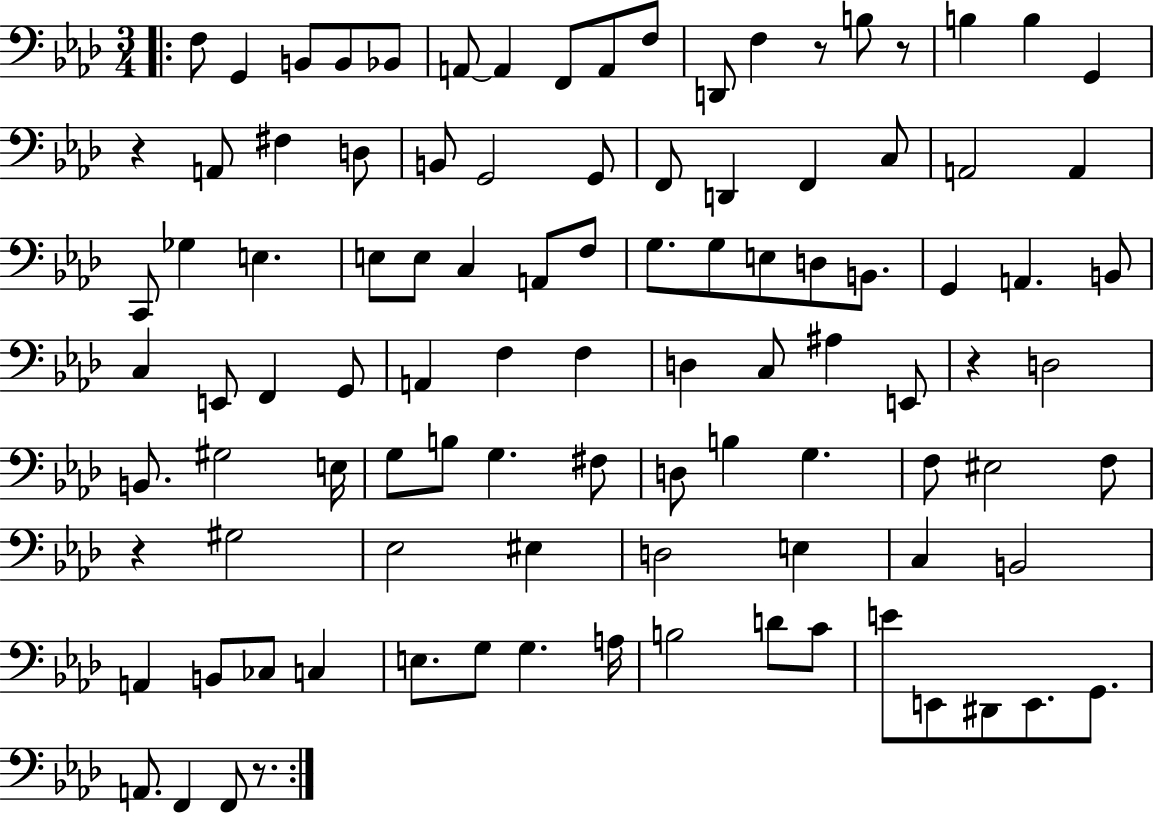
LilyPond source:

{
  \clef bass
  \numericTimeSignature
  \time 3/4
  \key aes \major
  \repeat volta 2 { \bar ".|:" f8 g,4 b,8 b,8 bes,8 | a,8~ a,4 f,8 a,8 f8 | d,8 f4 r8 b8 r8 | b4 b4 g,4 | \break r4 a,8 fis4 d8 | b,8 g,2 g,8 | f,8 d,4 f,4 c8 | a,2 a,4 | \break c,8 ges4 e4. | e8 e8 c4 a,8 f8 | g8. g8 e8 d8 b,8. | g,4 a,4. b,8 | \break c4 e,8 f,4 g,8 | a,4 f4 f4 | d4 c8 ais4 e,8 | r4 d2 | \break b,8. gis2 e16 | g8 b8 g4. fis8 | d8 b4 g4. | f8 eis2 f8 | \break r4 gis2 | ees2 eis4 | d2 e4 | c4 b,2 | \break a,4 b,8 ces8 c4 | e8. g8 g4. a16 | b2 d'8 c'8 | e'8 e,8 dis,8 e,8. g,8. | \break a,8. f,4 f,8 r8. | }
}